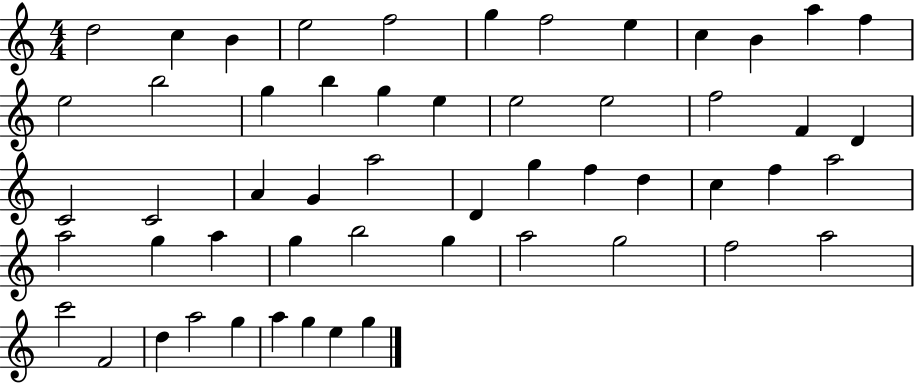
D5/h C5/q B4/q E5/h F5/h G5/q F5/h E5/q C5/q B4/q A5/q F5/q E5/h B5/h G5/q B5/q G5/q E5/q E5/h E5/h F5/h F4/q D4/q C4/h C4/h A4/q G4/q A5/h D4/q G5/q F5/q D5/q C5/q F5/q A5/h A5/h G5/q A5/q G5/q B5/h G5/q A5/h G5/h F5/h A5/h C6/h F4/h D5/q A5/h G5/q A5/q G5/q E5/q G5/q